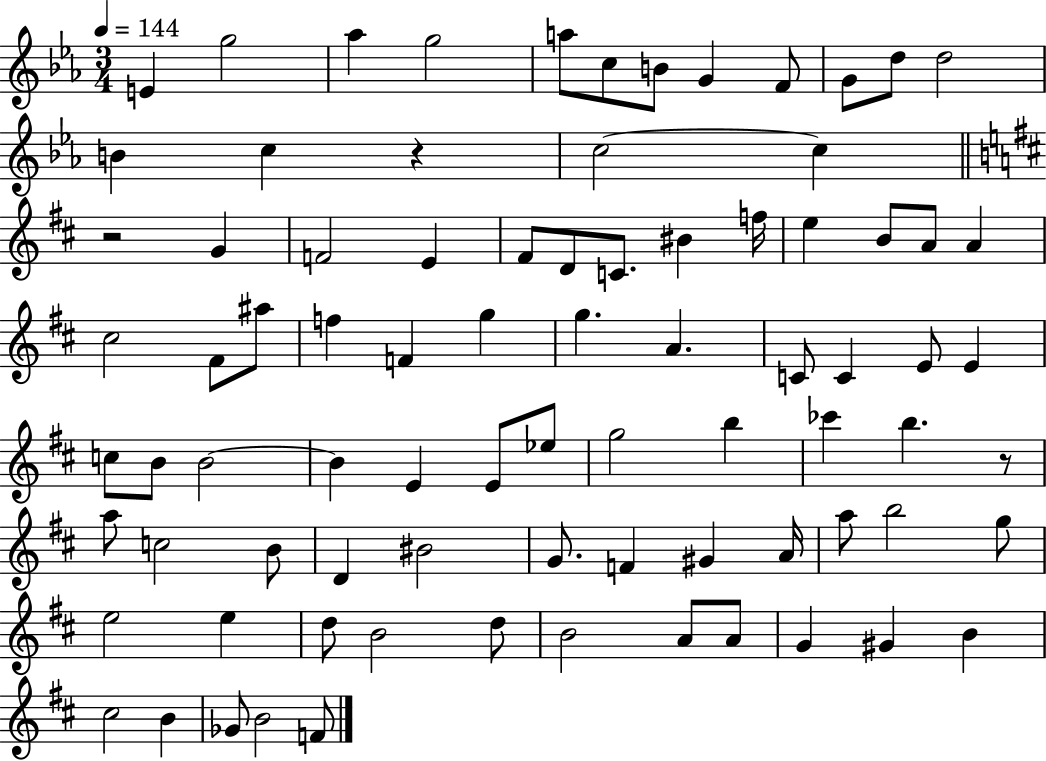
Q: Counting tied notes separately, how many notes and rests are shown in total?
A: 82